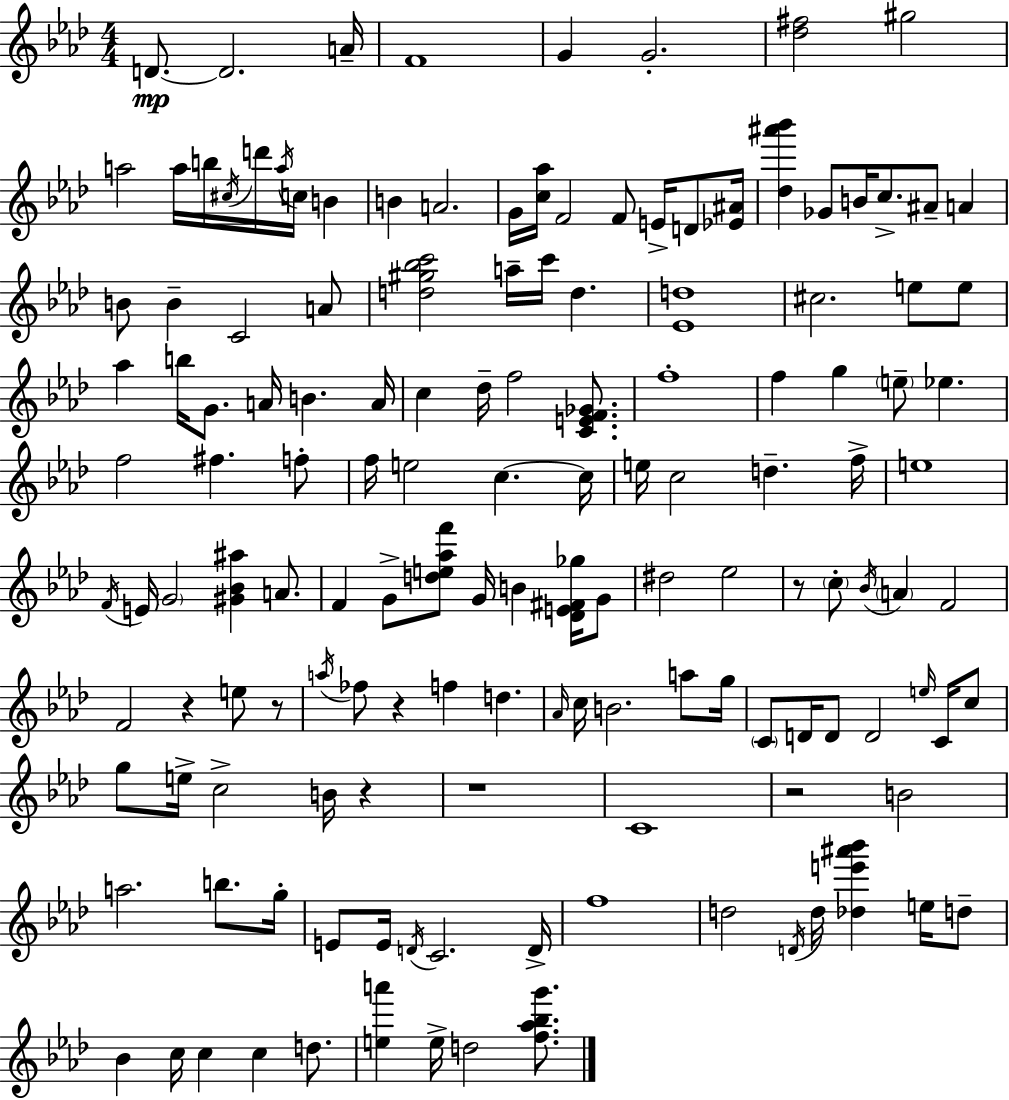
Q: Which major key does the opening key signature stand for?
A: Ab major